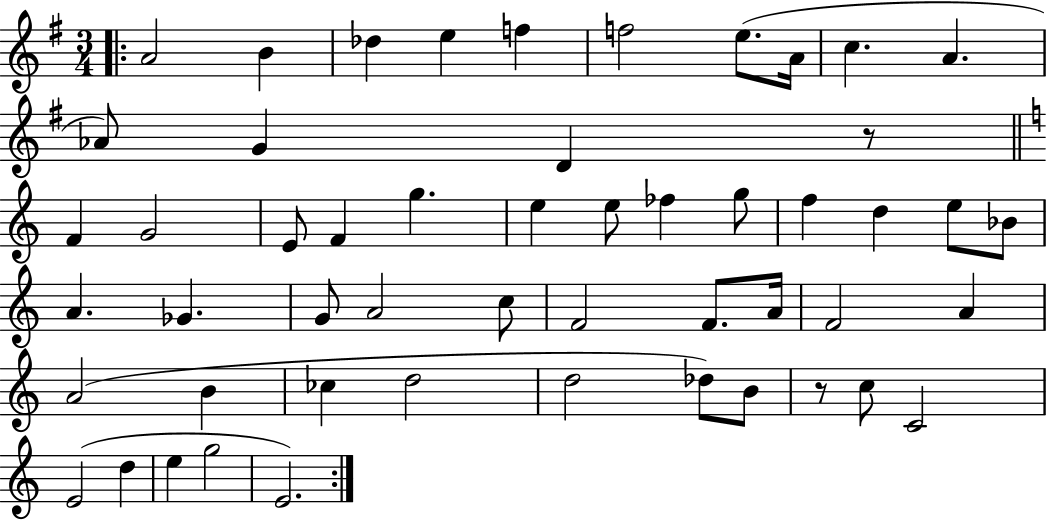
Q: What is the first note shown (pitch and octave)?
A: A4